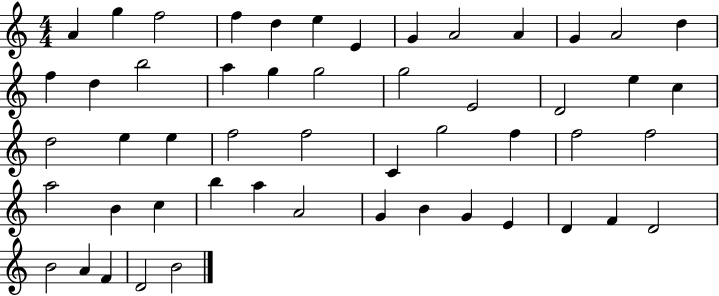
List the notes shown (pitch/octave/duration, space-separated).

A4/q G5/q F5/h F5/q D5/q E5/q E4/q G4/q A4/h A4/q G4/q A4/h D5/q F5/q D5/q B5/h A5/q G5/q G5/h G5/h E4/h D4/h E5/q C5/q D5/h E5/q E5/q F5/h F5/h C4/q G5/h F5/q F5/h F5/h A5/h B4/q C5/q B5/q A5/q A4/h G4/q B4/q G4/q E4/q D4/q F4/q D4/h B4/h A4/q F4/q D4/h B4/h